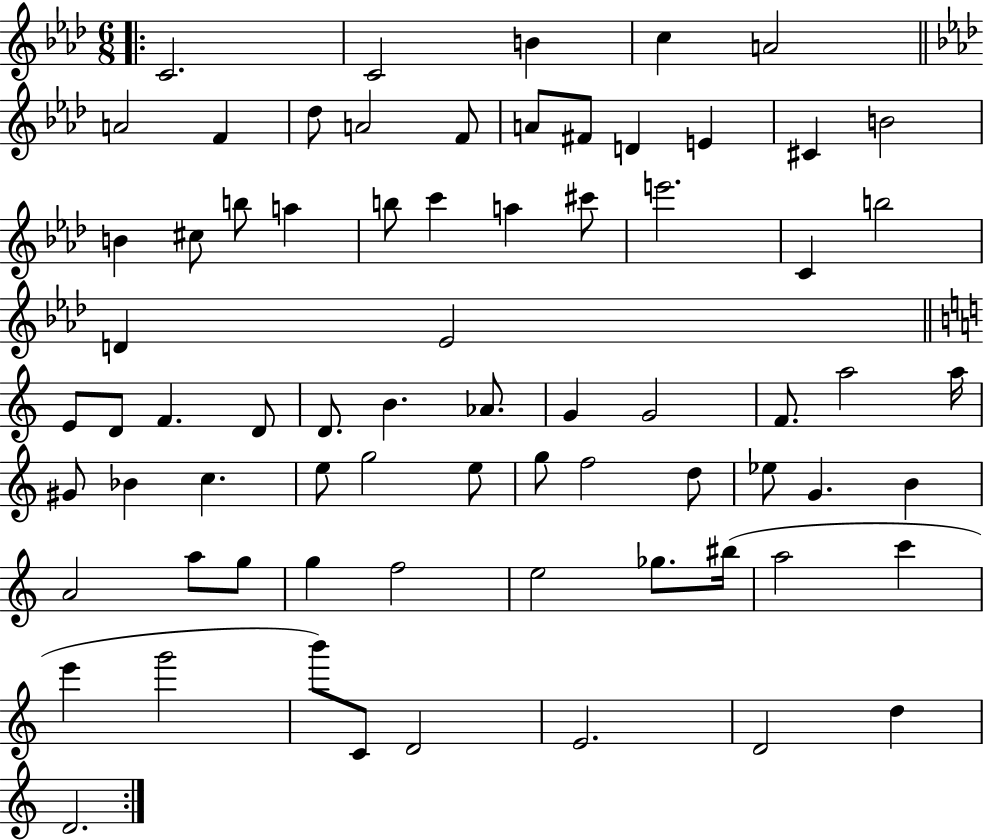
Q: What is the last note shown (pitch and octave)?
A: D4